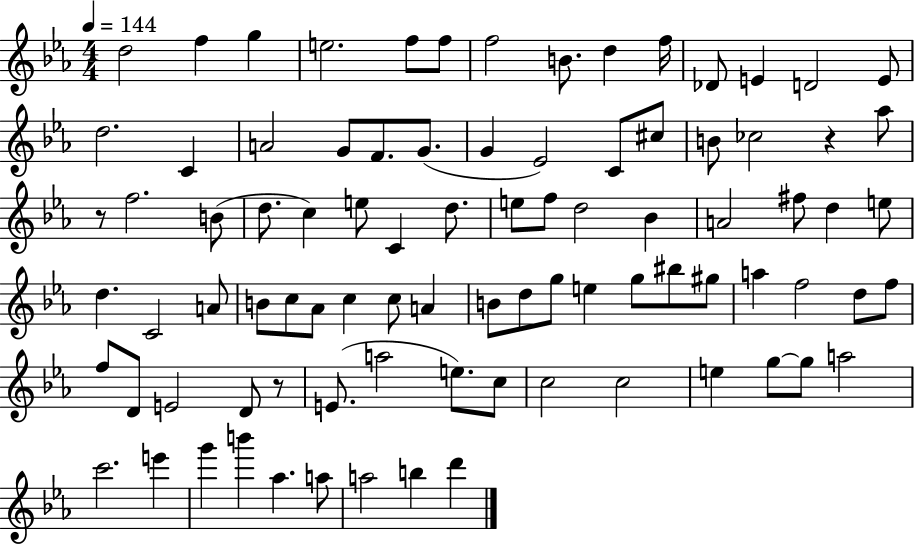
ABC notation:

X:1
T:
M:4/4
L:1/8
Q:1/4=144
K:Eb
d4 f2 g2 | =e6 f f | f4 =B3/2 d2 f/2 | _D =E2 =D4 =E |
d6 C2 | =A4 G F3/2 (G3/2 | G2 E4) C ^c | =B _c4 z2 a |
z f6 (=B | d3/2 c2) =e C2 d3/2 | =e f d4 B2 | =A4 ^f d2 =e |
d3 C4 =A | =B c A c2 c =A2 | =B d g =e2 g ^b ^g | =a2 f4 d f |
f D =E4 D z | (=E3/2 =a4 =e3/2) c | c4 c4 | =e2 g- g =a4 |
c'6 =e'2 | g'2 =b'2 a3 =a | =a4 =b2 d'2 |]